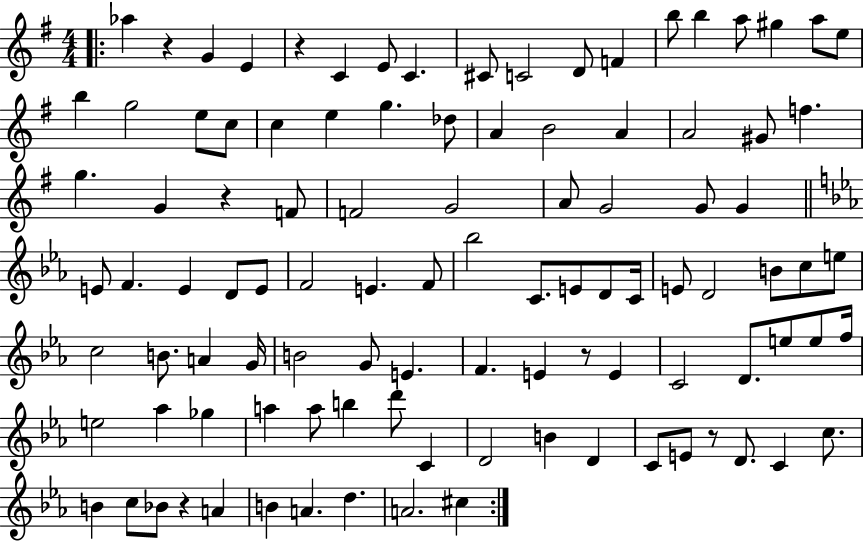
X:1
T:
M:4/4
L:1/8
K:G
|: _a2 z2 G2 E2 | z2 C2 E C3 | ^C =C4 D =F2 | b b2 a ^g2 a e |
b2 g4 e c | c2 e2 g3 _d | A2 B4 A2 | A4 ^G =f3 |
g3 G2 z2 =F | =F4 G4 | A G4 G G2 ||
K:Cm
=E F3 =E2 D =E | F4 =E3 F | b4 C3/2 =E D C/2 | =E D4 =B c =e |
c4 =B3/2 =A2 G/2 | =B4 G =E3 | F3 =E2 z =E2 | C4 D3/2 =e =e f/2 |
=e4 a2 _g2 | =a2 =a =b2 d' C2 | D4 =B2 D2 | C =E z D3/2 C2 c3/2 |
=B2 c _B z2 =A2 | =B2 =A3 d3 | =A6 ^c2 :|